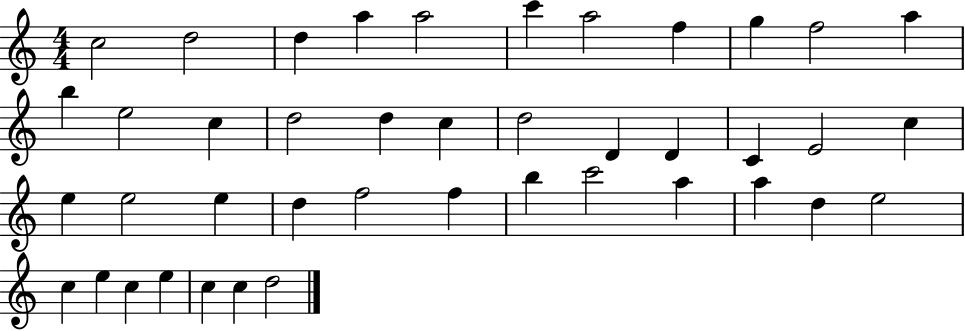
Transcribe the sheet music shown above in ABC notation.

X:1
T:
M:4/4
L:1/8
K:C
c4 d4 | d2 a2 a4 | c'2 a4 f2 | g2 f4 a2 |
b2 e4 c2 | d4 d2 c2 | d4 D2 D2 | C2 E4 c2 |
e2 e4 e2 | d2 f4 f2 | b2 c'4 a2 | a2 d2 e4 |
c2 e2 c2 e2 | c2 c2 d4 |]